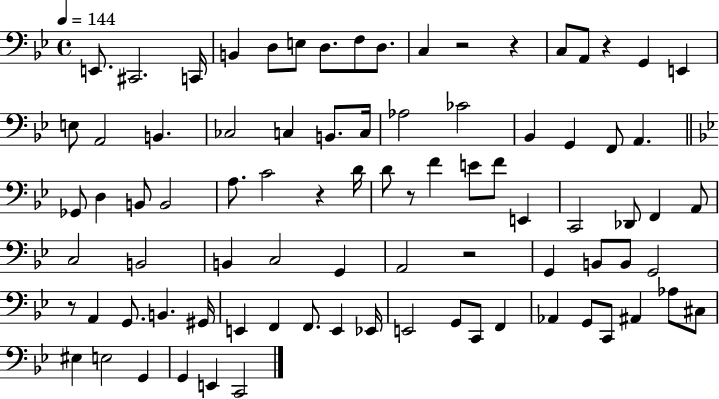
E2/e. C#2/h. C2/s B2/q D3/e E3/e D3/e. F3/e D3/e. C3/q R/h R/q C3/e A2/e R/q G2/q E2/q E3/e A2/h B2/q. Cb3/h C3/q B2/e. C3/s Ab3/h Cb4/h Bb2/q G2/q F2/e A2/q. Gb2/e D3/q B2/e B2/h A3/e. C4/h R/q D4/s D4/e R/e F4/q E4/e F4/e E2/q C2/h Db2/e F2/q A2/e C3/h B2/h B2/q C3/h G2/q A2/h R/h G2/q B2/e B2/e G2/h R/e A2/q G2/e. B2/q. G#2/s E2/q F2/q F2/e. E2/q Eb2/s E2/h G2/e C2/e F2/q Ab2/q G2/e C2/e A#2/q Ab3/e C#3/e E#3/q E3/h G2/q G2/q E2/q C2/h